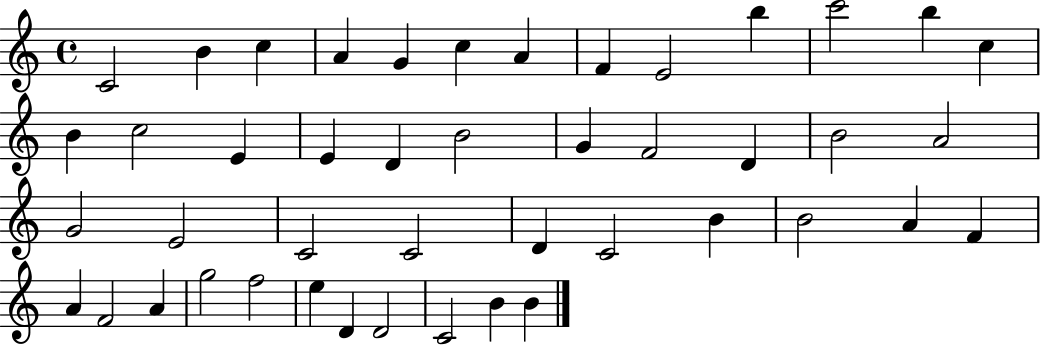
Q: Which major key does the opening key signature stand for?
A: C major